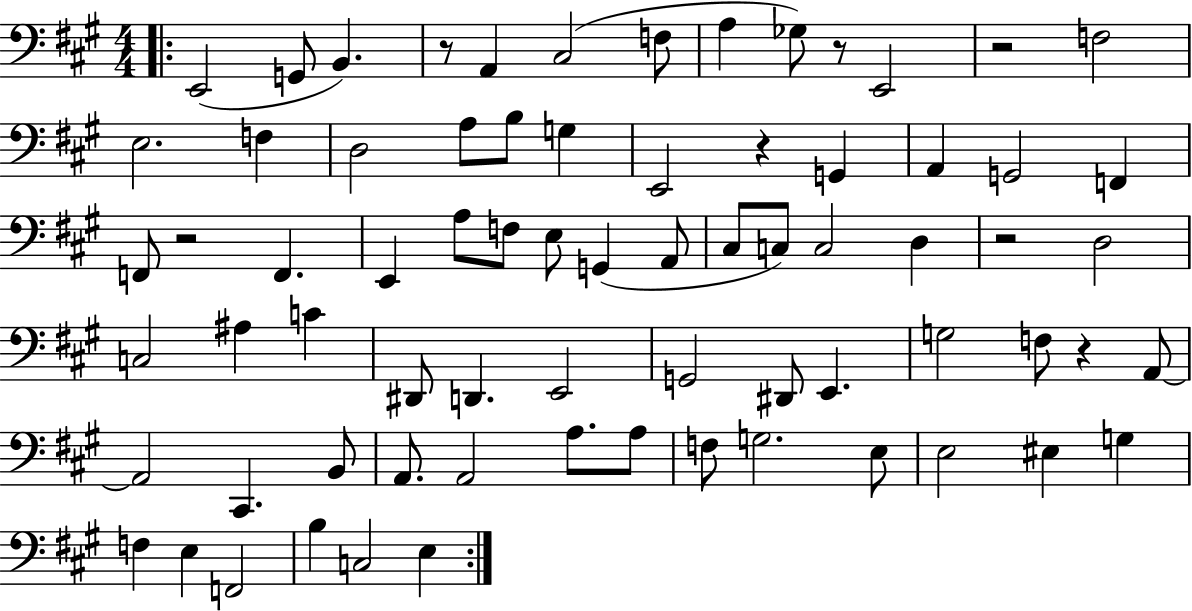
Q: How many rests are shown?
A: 7